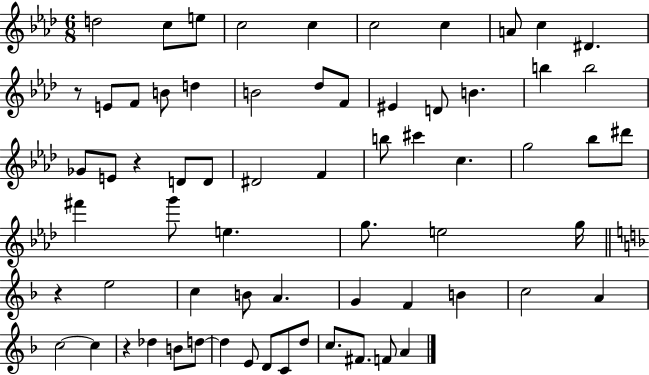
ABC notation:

X:1
T:
M:6/8
L:1/8
K:Ab
=d4 c =e | c4 c2 | c4 c2 | =A c2 ^D3 |
z =E F =B =d2 | =B4 d F | ^E2 =D =B3 | =b2 =b4 |
_G =E z2 =D =D | ^D4 F2 | =b ^c'2 =c3 | g4 b ^d' |
^f'2 g' =e3 | g3/2 =e4 g/2 ||
K:Dm
z2 e4 | c2 =B A3 | G2 F2 =B2 | c4 A2 |
c4- c2 | z2 _d2 =B =d- | d2 E D C d | c3/2 ^F3/2 =F A2 |]